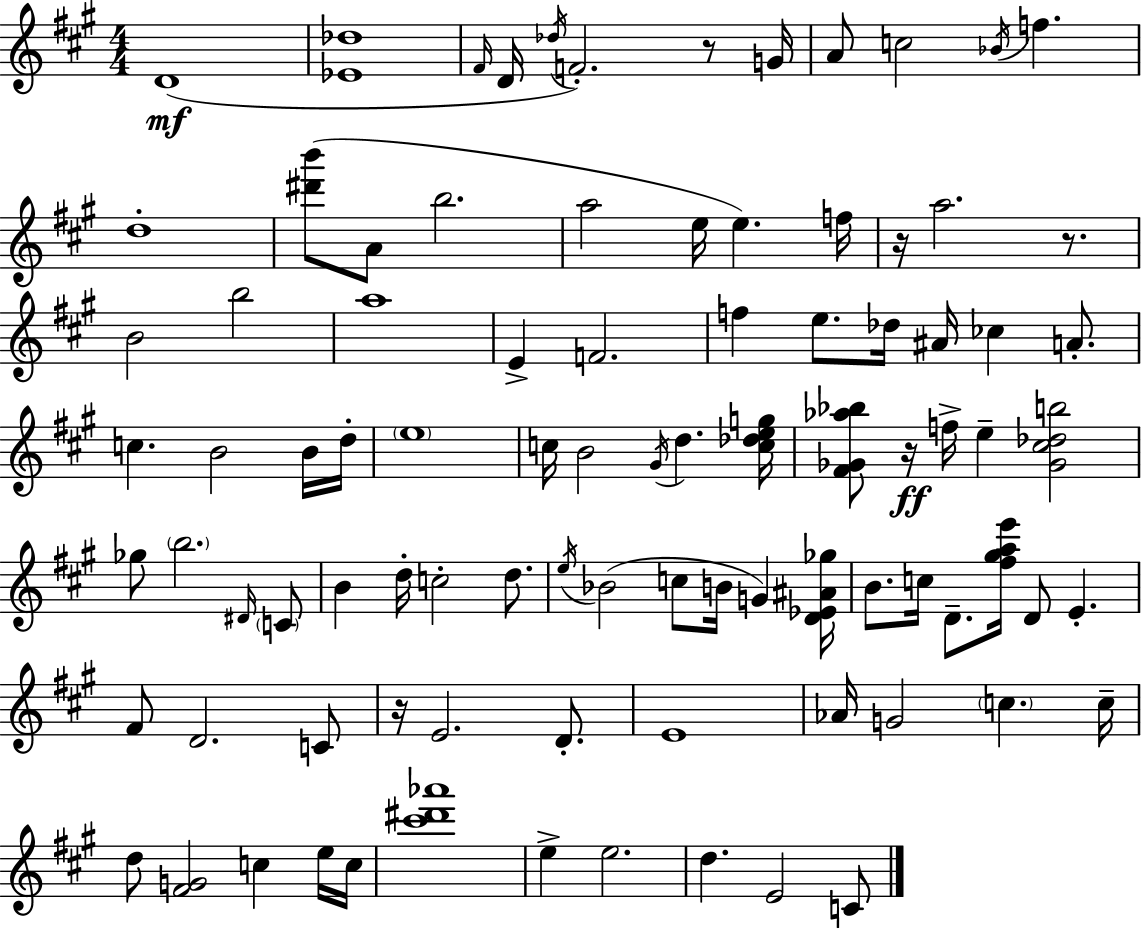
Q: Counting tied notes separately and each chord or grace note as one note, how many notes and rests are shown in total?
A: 91